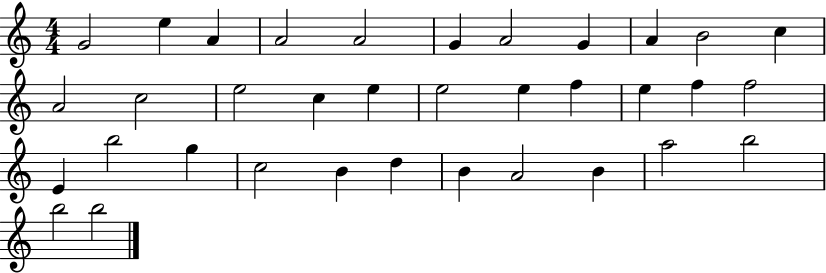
{
  \clef treble
  \numericTimeSignature
  \time 4/4
  \key c \major
  g'2 e''4 a'4 | a'2 a'2 | g'4 a'2 g'4 | a'4 b'2 c''4 | \break a'2 c''2 | e''2 c''4 e''4 | e''2 e''4 f''4 | e''4 f''4 f''2 | \break e'4 b''2 g''4 | c''2 b'4 d''4 | b'4 a'2 b'4 | a''2 b''2 | \break b''2 b''2 | \bar "|."
}